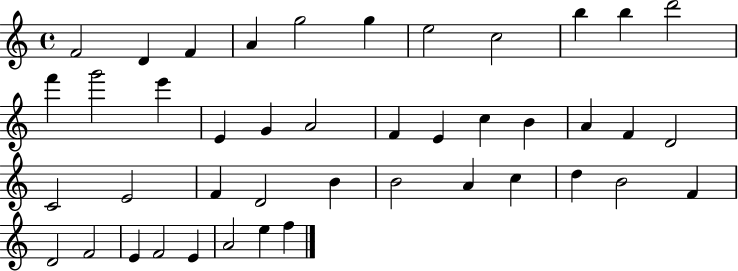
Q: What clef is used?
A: treble